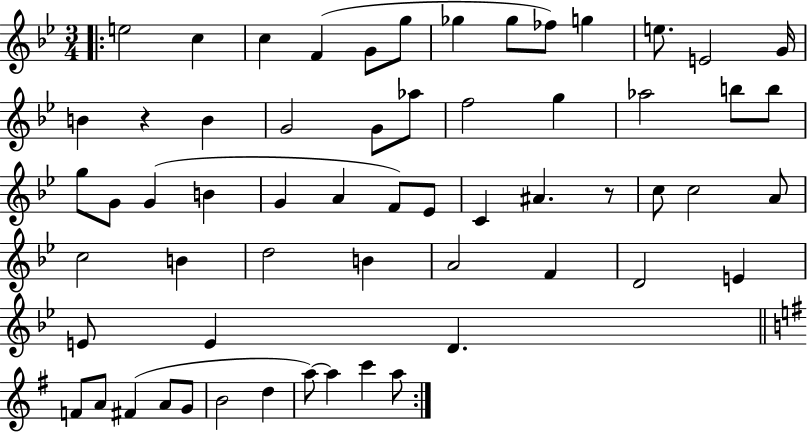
X:1
T:
M:3/4
L:1/8
K:Bb
|: =e4 c2 | c2 (F2 G g | _g2 _g _f) =g2 | =e3/2 =E4 G/2 |
=B2 z2 =B2 | G4 G _a | f4 g2 | _a4 =b =b |
g G (G2 =B2 | G2 A2 F) E | C2 ^A3 z | c c4 A |
c4 =B2 | d4 =B2 | A4 F2 | D4 =E2 |
=E =E2 D3 ||
K:Em
=F A (^F2 A G | B4 d2 | a-) a2 c'2 a :|